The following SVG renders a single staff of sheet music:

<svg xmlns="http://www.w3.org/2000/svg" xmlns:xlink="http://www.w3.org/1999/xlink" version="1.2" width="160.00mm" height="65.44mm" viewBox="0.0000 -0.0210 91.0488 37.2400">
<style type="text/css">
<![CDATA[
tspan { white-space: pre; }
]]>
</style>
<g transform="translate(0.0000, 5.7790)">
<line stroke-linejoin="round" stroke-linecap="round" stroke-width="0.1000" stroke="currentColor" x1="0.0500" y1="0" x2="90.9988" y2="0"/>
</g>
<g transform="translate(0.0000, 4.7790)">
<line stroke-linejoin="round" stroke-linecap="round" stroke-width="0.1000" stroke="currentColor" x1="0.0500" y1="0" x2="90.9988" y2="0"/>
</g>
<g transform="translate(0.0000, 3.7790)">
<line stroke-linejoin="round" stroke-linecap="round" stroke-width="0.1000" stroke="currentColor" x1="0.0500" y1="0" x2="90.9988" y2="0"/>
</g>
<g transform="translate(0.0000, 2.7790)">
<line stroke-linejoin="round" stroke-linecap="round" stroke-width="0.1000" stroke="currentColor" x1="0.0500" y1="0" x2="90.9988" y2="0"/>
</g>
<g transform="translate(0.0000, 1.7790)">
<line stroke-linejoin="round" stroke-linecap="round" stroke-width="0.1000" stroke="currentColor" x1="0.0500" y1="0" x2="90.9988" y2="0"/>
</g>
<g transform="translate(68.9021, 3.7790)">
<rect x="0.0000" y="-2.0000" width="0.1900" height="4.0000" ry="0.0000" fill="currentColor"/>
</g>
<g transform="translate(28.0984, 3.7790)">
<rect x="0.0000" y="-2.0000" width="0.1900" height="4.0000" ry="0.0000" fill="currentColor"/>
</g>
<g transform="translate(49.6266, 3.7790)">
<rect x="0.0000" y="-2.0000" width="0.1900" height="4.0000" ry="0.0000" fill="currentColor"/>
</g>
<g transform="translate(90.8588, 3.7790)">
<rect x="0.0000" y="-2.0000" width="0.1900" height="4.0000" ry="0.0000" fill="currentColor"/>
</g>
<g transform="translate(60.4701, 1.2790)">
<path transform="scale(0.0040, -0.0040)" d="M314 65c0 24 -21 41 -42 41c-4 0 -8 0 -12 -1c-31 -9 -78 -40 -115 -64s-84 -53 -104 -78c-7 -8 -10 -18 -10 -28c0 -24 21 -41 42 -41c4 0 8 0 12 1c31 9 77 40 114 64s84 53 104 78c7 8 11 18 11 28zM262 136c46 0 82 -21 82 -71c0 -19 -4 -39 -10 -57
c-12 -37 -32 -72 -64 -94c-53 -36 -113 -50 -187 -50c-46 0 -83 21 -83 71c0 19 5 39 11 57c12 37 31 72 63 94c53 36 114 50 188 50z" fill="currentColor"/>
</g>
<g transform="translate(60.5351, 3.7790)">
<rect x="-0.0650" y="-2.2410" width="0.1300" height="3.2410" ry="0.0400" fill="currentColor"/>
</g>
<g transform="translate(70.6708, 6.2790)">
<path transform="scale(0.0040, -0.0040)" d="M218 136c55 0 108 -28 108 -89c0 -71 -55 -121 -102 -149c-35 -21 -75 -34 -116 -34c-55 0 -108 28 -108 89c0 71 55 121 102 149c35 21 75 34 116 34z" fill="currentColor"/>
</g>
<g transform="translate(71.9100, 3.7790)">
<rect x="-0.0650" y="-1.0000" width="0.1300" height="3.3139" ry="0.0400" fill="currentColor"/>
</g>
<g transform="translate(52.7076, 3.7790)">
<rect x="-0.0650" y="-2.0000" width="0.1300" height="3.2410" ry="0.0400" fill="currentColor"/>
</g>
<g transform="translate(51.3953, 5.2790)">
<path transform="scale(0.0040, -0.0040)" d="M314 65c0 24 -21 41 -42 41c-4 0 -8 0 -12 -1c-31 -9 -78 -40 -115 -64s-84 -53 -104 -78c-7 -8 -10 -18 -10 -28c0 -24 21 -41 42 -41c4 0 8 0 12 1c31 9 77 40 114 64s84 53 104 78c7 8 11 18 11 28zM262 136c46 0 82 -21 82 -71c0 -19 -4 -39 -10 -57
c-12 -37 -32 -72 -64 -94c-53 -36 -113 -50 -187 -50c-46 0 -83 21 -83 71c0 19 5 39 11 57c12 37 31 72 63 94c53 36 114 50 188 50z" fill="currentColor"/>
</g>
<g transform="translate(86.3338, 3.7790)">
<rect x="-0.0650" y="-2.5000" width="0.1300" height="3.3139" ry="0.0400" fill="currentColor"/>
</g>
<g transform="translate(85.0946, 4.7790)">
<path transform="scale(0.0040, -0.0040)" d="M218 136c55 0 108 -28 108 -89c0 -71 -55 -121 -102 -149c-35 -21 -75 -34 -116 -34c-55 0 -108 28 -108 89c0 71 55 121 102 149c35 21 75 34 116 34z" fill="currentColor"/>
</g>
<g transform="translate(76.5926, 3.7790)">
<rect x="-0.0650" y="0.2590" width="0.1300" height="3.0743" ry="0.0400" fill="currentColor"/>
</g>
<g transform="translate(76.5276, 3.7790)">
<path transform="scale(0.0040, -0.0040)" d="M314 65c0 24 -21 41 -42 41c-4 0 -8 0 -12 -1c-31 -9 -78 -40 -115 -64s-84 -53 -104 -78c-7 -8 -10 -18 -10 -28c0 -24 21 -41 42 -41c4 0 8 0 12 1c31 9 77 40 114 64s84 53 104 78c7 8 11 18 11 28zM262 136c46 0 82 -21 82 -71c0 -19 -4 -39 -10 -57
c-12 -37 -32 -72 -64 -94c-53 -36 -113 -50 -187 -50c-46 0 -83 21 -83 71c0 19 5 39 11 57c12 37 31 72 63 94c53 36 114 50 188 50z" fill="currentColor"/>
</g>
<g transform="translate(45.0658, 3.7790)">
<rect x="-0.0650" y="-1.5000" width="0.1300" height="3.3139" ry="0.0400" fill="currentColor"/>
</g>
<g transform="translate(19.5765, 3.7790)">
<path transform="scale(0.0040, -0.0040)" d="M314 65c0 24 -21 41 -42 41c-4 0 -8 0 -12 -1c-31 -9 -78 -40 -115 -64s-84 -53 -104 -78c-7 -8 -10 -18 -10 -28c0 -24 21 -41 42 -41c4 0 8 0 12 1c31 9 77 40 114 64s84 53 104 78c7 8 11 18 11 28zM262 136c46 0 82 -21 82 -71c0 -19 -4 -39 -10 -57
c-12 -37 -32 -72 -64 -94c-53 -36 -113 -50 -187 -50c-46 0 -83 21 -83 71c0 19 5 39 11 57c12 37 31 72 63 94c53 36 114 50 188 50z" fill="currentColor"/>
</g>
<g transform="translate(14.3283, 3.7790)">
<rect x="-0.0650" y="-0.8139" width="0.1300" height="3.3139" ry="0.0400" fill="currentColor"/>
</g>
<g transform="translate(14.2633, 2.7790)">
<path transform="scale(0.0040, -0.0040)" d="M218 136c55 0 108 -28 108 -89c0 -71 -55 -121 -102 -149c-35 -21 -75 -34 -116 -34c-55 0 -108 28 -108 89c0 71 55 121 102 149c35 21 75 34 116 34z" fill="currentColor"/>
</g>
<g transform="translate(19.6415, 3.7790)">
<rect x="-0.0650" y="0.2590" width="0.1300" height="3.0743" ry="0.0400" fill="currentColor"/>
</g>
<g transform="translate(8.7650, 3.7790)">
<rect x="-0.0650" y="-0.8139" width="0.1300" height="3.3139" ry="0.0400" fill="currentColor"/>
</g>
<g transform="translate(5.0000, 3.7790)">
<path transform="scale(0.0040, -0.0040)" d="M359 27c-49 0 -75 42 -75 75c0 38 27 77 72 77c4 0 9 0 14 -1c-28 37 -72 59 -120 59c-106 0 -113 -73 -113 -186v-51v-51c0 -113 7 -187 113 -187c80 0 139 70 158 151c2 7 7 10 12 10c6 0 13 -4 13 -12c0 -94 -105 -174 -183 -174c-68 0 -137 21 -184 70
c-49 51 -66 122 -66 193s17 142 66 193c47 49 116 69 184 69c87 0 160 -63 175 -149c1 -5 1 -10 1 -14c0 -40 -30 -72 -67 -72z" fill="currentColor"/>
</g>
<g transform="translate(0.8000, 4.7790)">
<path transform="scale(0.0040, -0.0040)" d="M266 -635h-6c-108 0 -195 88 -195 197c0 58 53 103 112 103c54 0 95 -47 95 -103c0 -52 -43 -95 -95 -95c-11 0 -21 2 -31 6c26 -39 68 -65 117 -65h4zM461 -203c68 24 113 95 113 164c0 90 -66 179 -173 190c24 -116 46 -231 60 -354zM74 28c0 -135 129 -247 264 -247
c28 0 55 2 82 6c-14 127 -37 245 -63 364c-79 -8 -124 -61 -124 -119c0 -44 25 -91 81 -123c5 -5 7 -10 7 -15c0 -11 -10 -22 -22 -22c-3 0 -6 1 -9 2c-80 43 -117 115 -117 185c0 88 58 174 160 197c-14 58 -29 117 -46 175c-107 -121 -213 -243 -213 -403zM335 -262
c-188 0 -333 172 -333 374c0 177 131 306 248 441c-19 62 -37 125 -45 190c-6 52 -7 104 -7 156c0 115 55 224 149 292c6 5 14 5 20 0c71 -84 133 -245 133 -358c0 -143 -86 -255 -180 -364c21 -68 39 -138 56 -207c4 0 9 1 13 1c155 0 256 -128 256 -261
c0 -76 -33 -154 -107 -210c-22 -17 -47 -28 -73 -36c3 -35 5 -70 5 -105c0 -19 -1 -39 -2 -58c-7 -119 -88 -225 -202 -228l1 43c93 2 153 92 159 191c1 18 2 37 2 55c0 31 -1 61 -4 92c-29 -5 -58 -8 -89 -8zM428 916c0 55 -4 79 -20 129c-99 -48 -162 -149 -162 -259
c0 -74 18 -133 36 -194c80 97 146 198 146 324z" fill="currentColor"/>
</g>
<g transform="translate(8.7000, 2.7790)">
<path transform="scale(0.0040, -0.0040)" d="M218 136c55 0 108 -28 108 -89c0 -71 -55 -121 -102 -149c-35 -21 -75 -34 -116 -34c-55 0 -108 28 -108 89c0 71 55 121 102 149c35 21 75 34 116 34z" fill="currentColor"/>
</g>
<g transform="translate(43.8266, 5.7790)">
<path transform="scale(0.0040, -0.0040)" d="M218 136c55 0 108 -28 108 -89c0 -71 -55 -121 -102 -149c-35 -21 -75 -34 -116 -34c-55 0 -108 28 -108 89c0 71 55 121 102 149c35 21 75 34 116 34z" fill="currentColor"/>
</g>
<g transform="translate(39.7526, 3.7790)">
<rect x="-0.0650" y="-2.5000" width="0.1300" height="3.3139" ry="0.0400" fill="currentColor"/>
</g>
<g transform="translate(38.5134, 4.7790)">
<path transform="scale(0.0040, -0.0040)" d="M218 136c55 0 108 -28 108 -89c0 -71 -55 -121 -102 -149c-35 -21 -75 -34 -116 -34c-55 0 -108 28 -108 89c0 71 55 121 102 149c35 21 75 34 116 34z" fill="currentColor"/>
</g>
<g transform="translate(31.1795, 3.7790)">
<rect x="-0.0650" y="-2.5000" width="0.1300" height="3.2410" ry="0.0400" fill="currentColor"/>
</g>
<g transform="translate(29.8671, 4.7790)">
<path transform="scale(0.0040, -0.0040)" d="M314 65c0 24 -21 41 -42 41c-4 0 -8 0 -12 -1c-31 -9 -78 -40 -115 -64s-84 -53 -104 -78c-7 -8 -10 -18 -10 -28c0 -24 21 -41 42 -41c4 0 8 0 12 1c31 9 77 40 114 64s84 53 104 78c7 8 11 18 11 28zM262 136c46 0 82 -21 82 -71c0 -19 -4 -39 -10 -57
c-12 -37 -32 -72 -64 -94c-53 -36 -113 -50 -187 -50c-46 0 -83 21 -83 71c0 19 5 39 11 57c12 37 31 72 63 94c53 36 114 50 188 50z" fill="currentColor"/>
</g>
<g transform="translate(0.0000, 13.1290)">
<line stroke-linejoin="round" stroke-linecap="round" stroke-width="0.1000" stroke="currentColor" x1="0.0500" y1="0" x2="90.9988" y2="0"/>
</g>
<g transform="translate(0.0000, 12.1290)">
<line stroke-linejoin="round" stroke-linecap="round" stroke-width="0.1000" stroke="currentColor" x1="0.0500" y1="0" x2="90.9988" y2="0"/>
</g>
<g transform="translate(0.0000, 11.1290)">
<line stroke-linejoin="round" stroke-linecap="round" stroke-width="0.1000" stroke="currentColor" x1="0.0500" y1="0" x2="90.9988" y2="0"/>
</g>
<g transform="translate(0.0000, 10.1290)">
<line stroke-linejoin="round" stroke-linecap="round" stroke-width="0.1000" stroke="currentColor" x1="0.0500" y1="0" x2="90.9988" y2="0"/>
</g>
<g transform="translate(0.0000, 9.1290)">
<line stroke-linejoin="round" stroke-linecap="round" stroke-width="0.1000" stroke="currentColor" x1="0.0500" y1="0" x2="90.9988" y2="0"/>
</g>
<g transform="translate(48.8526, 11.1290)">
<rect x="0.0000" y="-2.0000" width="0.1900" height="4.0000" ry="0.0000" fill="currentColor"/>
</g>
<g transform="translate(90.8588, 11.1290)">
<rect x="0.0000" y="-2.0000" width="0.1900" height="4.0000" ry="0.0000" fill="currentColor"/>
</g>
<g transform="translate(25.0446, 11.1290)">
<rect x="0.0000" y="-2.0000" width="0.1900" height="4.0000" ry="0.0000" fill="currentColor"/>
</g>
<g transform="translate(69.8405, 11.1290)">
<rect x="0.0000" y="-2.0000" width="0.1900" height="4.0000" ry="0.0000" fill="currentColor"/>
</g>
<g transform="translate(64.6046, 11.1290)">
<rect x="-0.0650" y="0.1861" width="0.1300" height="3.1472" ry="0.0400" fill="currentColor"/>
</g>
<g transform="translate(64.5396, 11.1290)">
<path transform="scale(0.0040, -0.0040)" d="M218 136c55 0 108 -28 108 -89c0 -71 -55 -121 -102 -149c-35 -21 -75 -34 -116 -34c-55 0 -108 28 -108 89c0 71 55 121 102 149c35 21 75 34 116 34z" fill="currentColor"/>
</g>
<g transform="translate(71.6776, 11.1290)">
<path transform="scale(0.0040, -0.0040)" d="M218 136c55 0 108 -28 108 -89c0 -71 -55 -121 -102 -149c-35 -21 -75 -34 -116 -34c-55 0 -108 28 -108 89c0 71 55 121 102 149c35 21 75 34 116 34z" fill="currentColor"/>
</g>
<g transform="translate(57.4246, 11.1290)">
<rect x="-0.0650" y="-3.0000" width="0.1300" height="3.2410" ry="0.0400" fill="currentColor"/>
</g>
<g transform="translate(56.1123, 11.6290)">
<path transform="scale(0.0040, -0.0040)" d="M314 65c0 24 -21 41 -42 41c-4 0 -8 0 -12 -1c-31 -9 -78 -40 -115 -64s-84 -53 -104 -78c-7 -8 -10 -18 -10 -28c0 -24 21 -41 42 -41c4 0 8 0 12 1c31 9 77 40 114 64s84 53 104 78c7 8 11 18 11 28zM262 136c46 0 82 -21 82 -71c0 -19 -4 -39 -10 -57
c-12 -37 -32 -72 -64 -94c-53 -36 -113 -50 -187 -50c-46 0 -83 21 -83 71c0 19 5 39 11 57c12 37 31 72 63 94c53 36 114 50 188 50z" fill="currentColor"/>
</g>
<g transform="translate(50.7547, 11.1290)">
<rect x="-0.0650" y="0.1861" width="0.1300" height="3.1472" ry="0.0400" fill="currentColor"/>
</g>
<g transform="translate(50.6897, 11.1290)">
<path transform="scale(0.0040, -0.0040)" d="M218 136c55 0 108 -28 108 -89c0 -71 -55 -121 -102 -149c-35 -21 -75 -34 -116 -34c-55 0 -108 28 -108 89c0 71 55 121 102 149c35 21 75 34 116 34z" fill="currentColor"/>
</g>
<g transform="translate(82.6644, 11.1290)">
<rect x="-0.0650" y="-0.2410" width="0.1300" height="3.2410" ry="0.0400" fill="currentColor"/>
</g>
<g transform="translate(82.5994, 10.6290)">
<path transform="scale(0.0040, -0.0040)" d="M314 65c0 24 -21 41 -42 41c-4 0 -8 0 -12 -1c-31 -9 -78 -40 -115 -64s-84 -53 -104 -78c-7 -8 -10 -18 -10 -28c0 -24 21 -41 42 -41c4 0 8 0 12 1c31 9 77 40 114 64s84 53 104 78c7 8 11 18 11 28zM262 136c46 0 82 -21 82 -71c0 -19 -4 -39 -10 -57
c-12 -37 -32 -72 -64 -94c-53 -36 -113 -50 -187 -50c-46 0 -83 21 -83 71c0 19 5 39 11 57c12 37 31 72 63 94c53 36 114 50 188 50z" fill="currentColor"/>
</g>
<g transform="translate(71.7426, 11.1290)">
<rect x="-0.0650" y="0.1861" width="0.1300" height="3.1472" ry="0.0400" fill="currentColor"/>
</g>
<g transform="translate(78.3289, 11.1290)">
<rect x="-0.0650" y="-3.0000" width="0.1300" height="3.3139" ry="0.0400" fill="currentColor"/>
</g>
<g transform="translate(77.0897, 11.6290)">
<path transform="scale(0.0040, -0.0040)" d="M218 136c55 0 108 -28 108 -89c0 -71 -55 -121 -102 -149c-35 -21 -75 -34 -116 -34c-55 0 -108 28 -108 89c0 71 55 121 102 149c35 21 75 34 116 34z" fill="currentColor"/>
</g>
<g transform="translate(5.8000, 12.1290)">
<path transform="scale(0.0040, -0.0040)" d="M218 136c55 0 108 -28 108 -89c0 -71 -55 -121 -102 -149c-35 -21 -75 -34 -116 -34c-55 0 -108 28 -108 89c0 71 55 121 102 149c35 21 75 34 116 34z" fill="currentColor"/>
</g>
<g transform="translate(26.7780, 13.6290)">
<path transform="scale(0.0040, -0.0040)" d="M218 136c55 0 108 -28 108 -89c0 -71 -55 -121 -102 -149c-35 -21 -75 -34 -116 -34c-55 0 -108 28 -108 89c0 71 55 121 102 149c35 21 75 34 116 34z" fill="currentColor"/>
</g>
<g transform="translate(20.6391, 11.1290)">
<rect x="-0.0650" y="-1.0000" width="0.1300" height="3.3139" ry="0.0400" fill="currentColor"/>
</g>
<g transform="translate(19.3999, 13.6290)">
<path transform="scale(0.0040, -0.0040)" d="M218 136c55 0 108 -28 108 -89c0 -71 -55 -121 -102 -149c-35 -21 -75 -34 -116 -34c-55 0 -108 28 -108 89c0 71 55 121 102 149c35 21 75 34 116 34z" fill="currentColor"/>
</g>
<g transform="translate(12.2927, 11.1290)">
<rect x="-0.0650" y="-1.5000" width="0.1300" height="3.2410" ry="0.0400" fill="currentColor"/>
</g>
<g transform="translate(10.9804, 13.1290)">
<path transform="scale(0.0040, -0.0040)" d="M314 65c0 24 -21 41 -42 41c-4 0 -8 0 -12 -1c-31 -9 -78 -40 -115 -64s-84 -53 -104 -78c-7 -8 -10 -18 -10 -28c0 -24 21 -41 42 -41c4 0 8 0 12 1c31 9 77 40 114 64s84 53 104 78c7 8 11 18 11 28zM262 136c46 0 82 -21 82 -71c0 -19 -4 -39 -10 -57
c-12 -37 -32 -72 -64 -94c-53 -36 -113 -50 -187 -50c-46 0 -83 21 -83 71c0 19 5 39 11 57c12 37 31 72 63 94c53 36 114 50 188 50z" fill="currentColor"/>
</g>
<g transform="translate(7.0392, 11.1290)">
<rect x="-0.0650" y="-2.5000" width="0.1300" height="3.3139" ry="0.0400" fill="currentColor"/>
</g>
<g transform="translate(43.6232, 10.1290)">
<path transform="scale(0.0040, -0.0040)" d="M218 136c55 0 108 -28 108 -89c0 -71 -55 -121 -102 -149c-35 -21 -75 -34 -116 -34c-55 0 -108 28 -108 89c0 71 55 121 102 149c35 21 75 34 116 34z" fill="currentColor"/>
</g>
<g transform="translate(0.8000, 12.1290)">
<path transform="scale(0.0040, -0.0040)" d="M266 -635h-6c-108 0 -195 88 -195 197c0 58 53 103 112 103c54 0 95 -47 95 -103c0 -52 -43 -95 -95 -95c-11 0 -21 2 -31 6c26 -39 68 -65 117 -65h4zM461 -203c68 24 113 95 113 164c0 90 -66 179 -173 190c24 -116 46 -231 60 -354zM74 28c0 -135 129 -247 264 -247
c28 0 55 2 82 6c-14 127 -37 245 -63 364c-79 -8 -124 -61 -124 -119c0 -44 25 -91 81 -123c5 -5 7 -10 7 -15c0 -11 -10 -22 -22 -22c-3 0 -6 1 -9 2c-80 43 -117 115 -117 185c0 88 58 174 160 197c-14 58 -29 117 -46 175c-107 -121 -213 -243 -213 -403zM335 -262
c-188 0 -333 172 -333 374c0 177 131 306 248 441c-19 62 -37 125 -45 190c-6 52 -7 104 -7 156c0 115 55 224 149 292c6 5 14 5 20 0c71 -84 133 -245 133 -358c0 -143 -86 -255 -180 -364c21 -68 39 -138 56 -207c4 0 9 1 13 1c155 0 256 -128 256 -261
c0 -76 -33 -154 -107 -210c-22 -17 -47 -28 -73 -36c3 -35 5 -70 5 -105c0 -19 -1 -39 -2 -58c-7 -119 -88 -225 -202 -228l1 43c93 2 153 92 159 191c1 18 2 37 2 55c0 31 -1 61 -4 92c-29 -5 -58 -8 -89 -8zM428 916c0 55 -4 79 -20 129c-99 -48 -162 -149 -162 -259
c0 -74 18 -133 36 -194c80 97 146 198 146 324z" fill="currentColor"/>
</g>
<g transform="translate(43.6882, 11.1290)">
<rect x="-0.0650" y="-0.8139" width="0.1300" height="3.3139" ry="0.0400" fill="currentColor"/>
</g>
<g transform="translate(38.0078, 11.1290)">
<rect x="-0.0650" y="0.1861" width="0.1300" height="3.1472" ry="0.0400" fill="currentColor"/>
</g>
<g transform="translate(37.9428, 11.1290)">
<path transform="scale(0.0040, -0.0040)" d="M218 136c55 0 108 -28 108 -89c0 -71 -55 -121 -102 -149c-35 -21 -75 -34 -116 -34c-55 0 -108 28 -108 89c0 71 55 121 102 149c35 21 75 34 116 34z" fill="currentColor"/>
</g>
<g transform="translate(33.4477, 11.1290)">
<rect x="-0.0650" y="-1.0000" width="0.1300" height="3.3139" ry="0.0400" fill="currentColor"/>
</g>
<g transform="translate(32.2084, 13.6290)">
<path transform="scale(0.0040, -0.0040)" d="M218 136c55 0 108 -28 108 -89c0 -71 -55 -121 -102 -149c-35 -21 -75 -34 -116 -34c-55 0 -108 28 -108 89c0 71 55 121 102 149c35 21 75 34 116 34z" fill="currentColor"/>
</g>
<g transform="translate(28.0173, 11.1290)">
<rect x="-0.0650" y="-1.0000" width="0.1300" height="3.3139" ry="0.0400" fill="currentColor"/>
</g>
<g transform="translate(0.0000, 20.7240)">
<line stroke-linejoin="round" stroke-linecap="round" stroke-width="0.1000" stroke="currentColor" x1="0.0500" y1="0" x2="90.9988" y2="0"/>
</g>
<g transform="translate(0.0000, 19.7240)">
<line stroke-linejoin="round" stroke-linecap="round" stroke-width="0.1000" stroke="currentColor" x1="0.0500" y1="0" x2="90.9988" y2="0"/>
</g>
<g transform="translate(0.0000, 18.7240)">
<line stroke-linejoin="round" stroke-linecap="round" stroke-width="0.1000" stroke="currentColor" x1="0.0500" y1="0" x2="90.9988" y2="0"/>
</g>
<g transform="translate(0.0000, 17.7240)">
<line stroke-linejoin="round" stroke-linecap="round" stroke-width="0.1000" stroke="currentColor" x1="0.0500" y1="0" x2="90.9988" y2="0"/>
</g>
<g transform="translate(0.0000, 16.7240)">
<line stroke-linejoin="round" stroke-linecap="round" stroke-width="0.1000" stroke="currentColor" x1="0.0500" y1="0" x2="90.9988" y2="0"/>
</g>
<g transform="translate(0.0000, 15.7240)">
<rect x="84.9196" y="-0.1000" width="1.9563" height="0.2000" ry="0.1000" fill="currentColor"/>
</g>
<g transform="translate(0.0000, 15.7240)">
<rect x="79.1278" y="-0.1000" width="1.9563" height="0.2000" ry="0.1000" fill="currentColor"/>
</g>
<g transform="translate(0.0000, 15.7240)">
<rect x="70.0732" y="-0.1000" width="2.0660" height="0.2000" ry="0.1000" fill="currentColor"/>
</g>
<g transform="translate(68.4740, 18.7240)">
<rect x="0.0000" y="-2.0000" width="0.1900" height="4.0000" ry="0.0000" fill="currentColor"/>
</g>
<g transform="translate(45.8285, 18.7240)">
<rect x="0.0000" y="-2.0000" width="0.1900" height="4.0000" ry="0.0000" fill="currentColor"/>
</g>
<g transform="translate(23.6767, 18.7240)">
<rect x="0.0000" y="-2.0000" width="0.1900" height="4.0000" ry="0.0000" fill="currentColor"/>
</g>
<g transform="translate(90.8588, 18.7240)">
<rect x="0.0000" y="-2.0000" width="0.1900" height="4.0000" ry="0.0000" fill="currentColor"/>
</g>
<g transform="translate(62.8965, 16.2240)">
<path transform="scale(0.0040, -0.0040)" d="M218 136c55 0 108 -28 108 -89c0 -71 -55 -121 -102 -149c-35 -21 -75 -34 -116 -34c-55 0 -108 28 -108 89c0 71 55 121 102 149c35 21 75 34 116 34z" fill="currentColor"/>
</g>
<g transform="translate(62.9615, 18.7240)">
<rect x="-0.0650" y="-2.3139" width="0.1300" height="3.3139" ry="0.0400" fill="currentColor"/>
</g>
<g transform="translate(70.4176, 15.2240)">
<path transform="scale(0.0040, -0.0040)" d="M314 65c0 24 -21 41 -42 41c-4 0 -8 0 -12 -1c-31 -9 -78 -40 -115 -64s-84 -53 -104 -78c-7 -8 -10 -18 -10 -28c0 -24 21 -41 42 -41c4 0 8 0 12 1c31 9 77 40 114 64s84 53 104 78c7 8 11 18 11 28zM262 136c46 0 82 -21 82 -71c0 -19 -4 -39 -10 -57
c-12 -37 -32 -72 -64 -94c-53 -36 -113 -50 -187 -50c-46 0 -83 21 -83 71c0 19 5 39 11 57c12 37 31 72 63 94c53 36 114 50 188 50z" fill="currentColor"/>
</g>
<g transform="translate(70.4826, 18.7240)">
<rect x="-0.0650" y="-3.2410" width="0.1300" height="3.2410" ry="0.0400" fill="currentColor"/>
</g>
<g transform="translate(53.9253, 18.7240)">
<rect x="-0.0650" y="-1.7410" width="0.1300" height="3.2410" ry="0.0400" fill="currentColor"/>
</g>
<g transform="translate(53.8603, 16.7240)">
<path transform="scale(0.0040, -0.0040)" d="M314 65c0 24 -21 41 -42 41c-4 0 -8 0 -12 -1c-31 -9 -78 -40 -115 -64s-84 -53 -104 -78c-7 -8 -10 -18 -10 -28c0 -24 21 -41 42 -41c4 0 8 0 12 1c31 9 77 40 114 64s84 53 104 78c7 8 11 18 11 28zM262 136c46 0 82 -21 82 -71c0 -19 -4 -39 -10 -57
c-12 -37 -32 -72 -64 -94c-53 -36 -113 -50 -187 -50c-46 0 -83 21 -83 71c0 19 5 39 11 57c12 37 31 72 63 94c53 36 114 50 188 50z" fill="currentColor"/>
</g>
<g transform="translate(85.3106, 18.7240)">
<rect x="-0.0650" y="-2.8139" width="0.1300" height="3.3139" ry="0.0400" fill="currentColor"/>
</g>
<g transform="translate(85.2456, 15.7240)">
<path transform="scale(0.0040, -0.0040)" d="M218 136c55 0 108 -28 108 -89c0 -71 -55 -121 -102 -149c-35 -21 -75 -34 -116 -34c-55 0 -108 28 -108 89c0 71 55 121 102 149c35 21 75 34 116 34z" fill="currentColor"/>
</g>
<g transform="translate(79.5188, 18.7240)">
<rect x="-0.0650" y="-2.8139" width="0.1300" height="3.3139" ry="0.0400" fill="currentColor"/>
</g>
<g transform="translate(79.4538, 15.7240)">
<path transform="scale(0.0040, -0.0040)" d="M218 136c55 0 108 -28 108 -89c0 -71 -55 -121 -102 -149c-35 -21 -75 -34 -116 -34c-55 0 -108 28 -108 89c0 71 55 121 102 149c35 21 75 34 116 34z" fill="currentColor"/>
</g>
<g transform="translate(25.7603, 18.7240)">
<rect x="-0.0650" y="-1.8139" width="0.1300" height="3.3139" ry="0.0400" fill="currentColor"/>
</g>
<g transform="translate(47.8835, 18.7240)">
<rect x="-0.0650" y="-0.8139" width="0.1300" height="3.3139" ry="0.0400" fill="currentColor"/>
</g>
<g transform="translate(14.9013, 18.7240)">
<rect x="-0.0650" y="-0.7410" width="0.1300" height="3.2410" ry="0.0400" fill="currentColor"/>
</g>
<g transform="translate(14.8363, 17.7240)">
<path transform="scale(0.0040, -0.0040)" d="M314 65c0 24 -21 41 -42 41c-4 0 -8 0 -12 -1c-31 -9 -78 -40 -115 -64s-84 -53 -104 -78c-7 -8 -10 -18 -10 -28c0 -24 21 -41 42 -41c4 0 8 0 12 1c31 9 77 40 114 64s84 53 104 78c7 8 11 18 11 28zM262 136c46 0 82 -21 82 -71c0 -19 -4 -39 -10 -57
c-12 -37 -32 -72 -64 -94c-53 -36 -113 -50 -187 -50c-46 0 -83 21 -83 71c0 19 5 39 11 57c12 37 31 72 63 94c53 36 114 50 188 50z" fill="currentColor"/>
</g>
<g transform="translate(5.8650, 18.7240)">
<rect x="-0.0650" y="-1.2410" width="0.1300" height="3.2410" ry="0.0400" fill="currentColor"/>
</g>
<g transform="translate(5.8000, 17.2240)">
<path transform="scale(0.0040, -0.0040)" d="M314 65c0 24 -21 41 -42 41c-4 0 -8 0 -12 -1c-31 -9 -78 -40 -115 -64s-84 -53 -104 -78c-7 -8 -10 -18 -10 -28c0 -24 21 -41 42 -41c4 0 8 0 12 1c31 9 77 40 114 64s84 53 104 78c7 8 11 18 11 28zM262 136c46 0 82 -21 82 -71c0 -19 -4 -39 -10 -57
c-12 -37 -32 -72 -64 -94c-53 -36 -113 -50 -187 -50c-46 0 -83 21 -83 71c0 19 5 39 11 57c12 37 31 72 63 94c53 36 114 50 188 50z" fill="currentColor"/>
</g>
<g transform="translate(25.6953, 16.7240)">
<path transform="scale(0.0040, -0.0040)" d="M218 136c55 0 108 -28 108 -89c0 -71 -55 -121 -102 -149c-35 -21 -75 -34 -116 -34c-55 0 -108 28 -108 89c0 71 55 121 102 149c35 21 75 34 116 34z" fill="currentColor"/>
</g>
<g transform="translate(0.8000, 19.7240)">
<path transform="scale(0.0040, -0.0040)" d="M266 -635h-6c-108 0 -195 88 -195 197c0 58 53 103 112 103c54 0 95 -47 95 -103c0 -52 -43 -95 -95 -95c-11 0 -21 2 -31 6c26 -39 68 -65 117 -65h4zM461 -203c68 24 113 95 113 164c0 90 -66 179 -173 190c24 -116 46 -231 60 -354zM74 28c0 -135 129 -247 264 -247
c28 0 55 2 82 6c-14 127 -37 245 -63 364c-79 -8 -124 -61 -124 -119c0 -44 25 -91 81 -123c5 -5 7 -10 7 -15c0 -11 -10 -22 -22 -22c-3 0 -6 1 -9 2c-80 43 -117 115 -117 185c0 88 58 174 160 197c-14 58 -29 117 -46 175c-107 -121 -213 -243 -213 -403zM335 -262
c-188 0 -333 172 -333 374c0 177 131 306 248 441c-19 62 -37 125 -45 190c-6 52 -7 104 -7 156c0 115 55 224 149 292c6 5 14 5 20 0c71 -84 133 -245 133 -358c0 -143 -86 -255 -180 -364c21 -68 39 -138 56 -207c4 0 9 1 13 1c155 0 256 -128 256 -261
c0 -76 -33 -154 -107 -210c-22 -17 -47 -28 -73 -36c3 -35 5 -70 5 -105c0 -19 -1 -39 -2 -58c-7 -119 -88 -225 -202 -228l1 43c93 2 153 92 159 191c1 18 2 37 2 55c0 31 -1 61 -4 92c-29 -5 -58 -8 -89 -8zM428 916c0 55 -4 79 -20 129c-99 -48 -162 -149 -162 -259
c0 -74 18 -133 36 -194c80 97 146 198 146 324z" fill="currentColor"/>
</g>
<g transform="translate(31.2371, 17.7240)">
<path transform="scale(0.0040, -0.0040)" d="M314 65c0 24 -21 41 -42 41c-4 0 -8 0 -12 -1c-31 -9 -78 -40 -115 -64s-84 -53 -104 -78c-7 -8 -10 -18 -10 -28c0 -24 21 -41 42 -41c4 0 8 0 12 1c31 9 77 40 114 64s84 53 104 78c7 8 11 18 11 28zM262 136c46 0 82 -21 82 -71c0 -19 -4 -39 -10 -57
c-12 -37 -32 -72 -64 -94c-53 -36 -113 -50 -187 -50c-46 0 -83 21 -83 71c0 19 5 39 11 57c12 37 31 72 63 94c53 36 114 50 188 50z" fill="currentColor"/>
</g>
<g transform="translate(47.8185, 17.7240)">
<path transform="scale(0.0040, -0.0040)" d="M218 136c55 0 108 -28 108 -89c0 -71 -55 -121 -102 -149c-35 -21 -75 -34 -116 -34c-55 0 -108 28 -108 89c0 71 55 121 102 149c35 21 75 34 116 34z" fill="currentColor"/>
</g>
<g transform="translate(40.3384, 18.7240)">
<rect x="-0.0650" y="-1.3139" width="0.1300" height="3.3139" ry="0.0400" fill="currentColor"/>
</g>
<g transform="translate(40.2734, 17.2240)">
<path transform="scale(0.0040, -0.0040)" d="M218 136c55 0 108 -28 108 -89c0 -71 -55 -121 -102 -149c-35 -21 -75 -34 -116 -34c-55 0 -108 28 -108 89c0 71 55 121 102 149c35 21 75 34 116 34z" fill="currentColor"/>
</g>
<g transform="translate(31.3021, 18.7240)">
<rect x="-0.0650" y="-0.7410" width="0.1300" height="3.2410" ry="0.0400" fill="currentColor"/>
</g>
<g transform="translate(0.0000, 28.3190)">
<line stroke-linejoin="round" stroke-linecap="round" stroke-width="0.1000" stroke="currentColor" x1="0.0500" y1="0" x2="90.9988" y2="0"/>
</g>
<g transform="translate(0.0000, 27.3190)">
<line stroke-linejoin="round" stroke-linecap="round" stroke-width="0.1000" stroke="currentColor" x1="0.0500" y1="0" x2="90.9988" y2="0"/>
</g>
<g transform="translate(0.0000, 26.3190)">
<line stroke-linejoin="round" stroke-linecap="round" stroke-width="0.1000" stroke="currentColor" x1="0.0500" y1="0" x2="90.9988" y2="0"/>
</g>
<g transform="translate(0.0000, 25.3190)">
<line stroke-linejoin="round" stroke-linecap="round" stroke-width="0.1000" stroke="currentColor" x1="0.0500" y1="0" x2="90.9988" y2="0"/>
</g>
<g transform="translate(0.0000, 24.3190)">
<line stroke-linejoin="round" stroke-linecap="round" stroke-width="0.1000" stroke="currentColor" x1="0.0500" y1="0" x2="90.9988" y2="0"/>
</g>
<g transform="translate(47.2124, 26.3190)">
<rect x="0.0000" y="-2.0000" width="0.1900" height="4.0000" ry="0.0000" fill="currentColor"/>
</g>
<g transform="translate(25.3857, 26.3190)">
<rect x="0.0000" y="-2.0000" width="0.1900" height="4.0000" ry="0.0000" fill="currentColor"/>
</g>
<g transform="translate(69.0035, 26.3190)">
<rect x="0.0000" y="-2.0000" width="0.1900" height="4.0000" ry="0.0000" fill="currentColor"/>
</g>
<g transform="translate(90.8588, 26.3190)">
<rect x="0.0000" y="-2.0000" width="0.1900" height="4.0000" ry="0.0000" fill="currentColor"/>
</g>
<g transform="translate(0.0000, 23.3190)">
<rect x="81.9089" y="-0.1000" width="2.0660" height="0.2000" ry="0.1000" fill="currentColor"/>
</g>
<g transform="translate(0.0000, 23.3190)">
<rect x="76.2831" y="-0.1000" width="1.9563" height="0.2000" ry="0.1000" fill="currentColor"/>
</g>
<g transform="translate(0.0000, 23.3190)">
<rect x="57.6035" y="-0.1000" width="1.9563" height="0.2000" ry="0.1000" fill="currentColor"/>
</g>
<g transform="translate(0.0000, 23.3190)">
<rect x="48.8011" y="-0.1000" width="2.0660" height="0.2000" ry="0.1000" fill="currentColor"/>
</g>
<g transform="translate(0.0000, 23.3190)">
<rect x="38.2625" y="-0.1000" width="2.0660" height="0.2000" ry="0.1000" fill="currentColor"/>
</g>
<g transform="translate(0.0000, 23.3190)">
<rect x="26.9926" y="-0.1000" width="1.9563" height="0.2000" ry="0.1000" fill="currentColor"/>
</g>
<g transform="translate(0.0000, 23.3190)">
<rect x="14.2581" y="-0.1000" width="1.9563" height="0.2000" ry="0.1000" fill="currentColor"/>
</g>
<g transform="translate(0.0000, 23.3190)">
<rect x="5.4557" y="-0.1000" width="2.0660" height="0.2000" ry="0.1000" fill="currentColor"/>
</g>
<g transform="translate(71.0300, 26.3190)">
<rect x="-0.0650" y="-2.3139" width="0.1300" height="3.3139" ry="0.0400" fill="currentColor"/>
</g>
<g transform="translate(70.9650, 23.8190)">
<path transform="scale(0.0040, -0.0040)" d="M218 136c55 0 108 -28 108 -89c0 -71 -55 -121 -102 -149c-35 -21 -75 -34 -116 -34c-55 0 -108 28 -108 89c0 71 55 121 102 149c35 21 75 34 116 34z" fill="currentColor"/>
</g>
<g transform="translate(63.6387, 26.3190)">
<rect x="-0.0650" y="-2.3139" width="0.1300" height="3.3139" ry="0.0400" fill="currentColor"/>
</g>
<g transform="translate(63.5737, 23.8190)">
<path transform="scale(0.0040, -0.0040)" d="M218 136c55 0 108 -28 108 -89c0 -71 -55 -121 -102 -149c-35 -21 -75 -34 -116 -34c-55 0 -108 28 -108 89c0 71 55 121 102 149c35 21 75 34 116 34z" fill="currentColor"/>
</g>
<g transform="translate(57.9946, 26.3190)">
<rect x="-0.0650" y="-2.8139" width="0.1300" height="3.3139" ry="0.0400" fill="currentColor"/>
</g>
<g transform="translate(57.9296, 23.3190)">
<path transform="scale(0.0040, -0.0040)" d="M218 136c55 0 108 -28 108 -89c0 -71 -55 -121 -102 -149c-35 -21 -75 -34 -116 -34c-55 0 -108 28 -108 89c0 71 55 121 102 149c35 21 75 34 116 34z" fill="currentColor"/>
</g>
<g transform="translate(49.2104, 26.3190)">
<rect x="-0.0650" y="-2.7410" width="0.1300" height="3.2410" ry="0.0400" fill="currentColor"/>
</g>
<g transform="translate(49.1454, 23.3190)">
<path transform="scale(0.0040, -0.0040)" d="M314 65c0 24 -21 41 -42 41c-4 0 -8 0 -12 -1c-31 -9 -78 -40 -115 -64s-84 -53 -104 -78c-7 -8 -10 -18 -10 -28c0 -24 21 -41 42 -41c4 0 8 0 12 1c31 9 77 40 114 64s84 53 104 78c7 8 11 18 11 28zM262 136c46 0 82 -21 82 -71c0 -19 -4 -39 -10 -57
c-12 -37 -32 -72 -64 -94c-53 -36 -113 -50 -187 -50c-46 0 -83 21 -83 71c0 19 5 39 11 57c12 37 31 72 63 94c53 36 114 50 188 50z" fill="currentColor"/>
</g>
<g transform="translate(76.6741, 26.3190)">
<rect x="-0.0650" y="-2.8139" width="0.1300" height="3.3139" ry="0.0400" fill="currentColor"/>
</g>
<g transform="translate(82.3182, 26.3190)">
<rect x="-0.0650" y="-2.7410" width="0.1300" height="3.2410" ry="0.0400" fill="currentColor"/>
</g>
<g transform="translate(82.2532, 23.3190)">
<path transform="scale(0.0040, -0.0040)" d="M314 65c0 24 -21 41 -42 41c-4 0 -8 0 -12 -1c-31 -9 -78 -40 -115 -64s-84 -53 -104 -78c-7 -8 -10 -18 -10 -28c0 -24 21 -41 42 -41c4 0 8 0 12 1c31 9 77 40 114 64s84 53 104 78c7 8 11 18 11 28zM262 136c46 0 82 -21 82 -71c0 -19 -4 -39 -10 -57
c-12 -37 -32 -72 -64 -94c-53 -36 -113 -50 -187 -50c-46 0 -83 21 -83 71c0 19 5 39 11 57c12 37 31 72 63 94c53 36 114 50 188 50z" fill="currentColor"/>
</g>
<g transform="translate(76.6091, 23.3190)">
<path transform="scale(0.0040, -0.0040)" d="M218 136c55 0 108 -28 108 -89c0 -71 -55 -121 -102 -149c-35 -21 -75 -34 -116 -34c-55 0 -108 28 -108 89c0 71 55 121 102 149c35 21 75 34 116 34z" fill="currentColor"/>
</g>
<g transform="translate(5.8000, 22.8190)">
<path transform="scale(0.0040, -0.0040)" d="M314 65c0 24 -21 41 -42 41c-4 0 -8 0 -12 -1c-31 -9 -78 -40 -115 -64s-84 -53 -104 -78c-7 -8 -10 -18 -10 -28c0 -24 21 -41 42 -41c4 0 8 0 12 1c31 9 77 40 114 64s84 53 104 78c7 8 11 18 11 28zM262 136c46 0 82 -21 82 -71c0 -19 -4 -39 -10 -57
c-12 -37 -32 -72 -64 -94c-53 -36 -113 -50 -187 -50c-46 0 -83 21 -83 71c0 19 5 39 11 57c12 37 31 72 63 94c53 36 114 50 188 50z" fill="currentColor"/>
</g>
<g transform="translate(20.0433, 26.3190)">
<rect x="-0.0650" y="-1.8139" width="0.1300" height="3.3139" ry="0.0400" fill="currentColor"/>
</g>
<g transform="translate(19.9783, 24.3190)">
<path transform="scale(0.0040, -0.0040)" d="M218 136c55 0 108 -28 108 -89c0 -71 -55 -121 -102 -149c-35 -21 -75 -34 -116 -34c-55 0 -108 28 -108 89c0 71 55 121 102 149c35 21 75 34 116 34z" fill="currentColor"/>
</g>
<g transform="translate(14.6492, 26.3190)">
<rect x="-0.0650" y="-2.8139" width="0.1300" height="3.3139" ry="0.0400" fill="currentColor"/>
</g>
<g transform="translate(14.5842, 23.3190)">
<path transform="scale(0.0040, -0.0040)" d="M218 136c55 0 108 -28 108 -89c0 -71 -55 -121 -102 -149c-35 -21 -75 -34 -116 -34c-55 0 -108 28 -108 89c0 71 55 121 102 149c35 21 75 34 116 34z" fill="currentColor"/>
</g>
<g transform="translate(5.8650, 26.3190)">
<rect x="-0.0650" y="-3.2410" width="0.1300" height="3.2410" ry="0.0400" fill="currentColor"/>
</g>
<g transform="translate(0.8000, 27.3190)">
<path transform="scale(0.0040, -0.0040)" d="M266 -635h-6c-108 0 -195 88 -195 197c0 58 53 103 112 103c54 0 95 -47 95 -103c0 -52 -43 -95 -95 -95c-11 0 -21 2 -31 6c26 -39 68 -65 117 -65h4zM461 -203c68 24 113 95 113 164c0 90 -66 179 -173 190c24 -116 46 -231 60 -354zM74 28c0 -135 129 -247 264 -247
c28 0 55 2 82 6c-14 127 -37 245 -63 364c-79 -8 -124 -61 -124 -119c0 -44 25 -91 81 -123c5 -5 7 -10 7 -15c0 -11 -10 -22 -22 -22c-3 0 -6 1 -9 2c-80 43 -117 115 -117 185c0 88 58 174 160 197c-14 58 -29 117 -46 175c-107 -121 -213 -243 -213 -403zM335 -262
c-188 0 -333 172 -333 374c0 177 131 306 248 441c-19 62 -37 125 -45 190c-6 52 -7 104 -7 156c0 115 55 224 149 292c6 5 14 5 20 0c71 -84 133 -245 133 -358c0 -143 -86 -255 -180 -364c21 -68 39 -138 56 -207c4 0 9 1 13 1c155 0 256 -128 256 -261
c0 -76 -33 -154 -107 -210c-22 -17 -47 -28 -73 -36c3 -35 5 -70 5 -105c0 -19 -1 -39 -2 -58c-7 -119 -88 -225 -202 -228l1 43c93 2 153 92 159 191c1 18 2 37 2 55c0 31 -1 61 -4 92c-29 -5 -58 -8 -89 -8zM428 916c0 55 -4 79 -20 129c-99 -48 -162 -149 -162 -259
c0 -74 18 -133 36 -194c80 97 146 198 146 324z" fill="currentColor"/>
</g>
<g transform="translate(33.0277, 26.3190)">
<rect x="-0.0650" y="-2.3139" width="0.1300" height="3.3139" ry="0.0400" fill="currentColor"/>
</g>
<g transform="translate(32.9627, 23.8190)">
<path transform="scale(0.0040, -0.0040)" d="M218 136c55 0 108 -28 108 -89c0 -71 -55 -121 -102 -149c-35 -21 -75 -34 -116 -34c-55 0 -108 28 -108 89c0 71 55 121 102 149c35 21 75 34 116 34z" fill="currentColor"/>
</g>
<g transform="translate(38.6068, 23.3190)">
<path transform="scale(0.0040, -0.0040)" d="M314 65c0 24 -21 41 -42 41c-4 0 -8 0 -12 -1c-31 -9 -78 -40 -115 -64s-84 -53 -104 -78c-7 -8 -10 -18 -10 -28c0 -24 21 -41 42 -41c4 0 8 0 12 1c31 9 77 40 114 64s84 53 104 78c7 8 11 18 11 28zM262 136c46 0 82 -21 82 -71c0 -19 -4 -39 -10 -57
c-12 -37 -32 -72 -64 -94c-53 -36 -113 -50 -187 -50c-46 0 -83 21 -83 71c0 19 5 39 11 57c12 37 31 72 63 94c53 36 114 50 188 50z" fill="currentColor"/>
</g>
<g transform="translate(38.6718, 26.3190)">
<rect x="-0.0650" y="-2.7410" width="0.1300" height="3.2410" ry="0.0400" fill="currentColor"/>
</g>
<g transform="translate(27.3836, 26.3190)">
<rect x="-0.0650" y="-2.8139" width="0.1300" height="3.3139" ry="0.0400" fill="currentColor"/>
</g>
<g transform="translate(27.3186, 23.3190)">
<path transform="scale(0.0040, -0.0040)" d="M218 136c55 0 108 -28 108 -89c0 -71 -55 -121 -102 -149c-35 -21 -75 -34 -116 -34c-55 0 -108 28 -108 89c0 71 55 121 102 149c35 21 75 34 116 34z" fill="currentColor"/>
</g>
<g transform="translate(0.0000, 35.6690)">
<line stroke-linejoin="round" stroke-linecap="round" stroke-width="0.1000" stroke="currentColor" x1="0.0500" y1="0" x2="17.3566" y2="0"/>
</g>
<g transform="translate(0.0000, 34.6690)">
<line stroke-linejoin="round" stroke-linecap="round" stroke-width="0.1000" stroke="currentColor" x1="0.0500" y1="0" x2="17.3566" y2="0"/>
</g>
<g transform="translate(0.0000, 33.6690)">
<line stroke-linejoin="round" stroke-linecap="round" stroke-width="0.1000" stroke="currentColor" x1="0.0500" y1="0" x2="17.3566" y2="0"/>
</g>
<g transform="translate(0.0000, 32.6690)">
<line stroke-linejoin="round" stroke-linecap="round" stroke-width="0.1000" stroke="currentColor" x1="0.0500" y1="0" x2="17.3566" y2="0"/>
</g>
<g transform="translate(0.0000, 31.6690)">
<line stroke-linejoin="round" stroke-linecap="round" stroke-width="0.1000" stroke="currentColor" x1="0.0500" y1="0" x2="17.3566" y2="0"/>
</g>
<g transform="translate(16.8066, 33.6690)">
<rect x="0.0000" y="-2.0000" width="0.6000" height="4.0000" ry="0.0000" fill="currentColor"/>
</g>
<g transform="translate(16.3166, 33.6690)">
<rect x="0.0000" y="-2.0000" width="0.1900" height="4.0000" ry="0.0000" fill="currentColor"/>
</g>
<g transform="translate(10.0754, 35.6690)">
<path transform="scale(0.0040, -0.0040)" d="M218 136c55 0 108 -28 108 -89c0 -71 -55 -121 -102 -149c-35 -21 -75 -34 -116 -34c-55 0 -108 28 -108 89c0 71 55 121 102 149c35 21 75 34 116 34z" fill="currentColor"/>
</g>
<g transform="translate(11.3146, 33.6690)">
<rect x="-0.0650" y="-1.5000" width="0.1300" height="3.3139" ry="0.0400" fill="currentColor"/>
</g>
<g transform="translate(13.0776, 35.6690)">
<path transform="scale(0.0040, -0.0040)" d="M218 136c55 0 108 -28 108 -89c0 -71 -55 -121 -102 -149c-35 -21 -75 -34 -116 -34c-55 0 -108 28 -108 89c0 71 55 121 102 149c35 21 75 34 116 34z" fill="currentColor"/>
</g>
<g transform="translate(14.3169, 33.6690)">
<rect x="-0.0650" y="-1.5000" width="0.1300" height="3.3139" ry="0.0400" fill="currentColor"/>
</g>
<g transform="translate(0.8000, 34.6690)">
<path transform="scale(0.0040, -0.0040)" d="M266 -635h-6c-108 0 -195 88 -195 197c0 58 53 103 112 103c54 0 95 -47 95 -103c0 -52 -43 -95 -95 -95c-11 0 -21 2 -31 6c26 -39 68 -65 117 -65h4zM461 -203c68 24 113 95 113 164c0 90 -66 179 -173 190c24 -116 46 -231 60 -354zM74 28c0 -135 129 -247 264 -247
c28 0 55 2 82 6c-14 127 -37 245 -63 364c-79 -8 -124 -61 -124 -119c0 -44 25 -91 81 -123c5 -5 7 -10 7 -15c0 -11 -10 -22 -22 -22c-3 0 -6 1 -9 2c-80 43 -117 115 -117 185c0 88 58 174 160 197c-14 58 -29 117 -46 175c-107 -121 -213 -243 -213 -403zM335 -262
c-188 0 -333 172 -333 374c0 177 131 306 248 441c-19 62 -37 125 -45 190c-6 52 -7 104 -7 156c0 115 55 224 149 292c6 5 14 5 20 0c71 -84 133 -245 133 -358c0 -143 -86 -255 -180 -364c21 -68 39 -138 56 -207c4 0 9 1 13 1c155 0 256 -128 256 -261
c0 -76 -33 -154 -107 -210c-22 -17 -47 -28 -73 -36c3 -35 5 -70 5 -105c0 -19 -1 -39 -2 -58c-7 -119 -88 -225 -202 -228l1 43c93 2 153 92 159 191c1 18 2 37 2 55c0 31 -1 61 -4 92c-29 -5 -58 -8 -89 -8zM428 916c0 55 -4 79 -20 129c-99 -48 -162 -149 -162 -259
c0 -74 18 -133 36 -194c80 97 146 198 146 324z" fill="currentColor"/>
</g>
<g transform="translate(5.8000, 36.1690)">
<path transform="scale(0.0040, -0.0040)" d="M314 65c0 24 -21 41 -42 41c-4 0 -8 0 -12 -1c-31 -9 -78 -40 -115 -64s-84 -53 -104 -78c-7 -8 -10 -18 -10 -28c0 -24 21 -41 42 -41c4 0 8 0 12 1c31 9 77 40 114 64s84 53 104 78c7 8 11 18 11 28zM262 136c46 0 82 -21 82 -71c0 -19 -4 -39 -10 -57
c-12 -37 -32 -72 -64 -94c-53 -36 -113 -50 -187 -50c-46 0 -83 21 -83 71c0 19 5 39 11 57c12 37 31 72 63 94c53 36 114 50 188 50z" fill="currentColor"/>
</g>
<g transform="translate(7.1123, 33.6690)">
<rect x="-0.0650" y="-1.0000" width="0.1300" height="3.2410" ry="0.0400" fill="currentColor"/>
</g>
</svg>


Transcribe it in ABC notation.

X:1
T:
M:C
L:1/8
K:C
d2 d2 B4 | G4 G2 E2 | F4 g4 | D2 B4 G2 |
G2 E4 D2 | D2 D2 B2 d2 | B2 A4 B2 | B2 A2 c4 |
e4 d4 | f2 d4 e2 | d2 f4 g2 | b4 a2 a2 |
b4 a2 f2 | a2 g2 a4 | a4 a2 g2 | g2 a2 a4 |
D4 E2 E2 |]